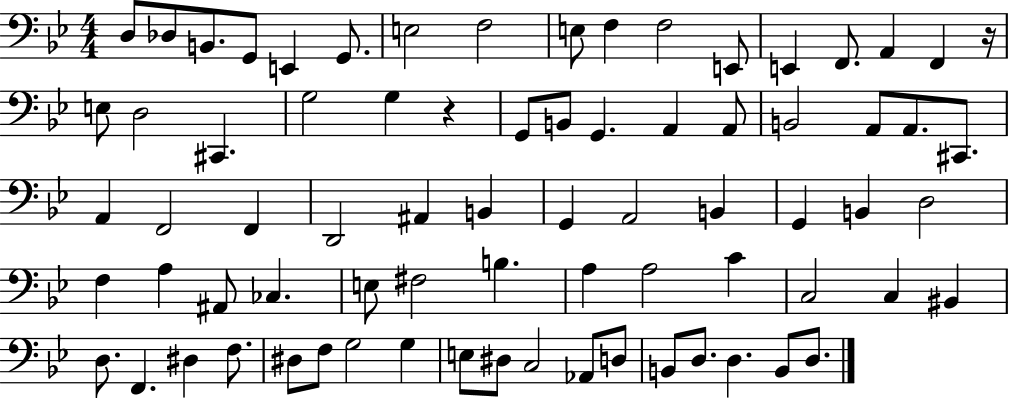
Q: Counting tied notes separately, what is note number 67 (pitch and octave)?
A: Ab2